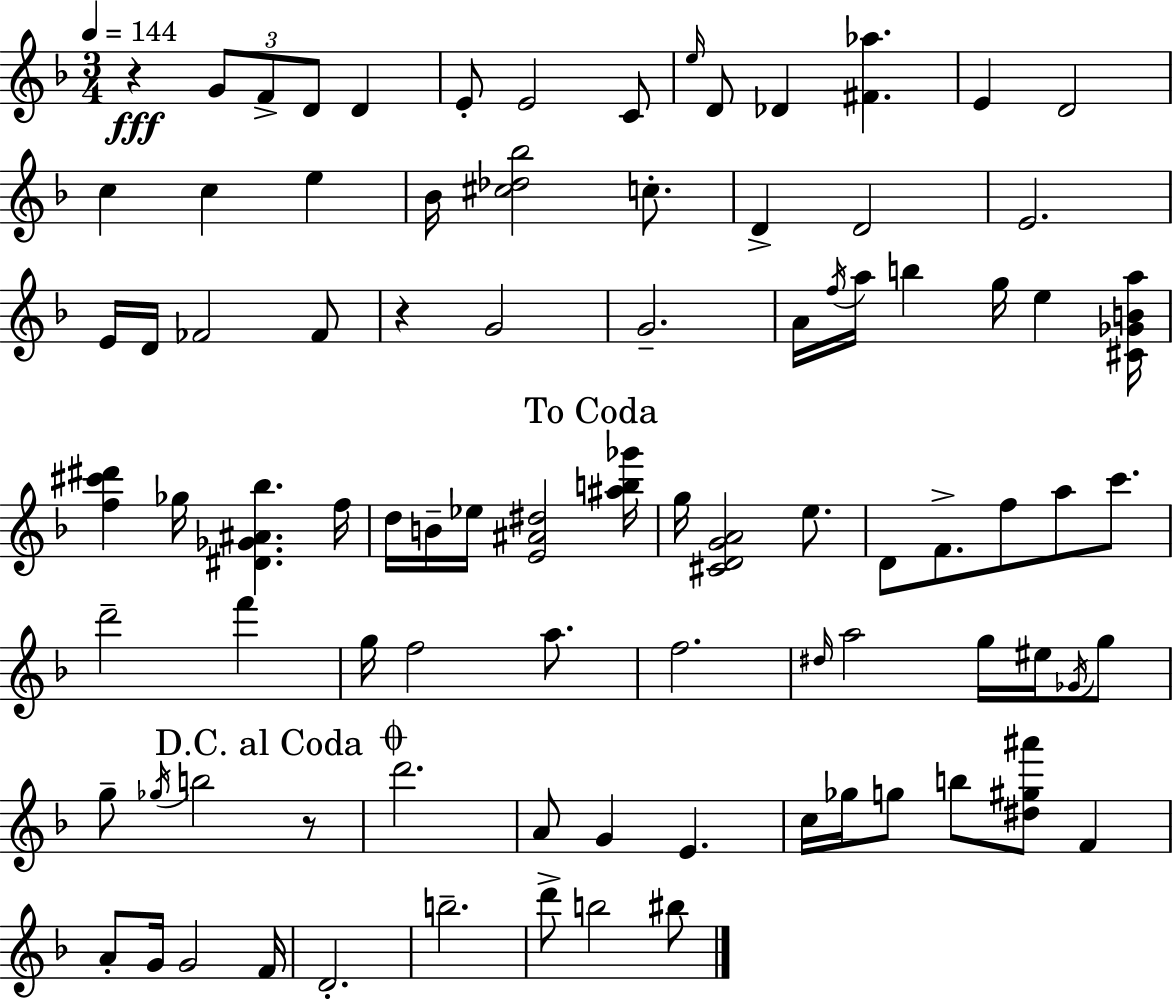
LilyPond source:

{
  \clef treble
  \numericTimeSignature
  \time 3/4
  \key d \minor
  \tempo 4 = 144
  r4\fff \tuplet 3/2 { g'8 f'8-> d'8 } d'4 | e'8-. e'2 c'8 | \grace { e''16 } d'8 des'4 <fis' aes''>4. | e'4 d'2 | \break c''4 c''4 e''4 | bes'16 <cis'' des'' bes''>2 c''8.-. | d'4-> d'2 | e'2. | \break e'16 d'16 fes'2 fes'8 | r4 g'2 | g'2.-- | a'16 \acciaccatura { f''16 } a''16 b''4 g''16 e''4 <cis' ges' b' a''>16 | \break <f'' cis''' dis'''>4 ges''16 <dis' ges' ais' bes''>4. f''16 | d''16 b'16-- ees''16 <e' ais' dis''>2 <ais'' b'' ges'''>16 | \once \override Score.RehearsalMark.break-visibility = #begin-of-line-invisible \once \override Score.RehearsalMark.self-alignment-X = #RIGHT \mark "To Coda" g''16 <cis' d' g' a'>2 e''8. | d'8 f'8.-> f''8 a''8 c'''8. | \break d'''2-- f'''4 | g''16 f''2 a''8. | f''2. | \grace { dis''16 } a''2 g''16 eis''16 \acciaccatura { ges'16 } g''8 | \break g''8-- \acciaccatura { ges''16 } b''2 r8 | \once \override Score.RehearsalMark.break-visibility = #begin-of-line-invisible \once \override Score.RehearsalMark.self-alignment-X = #RIGHT \mark "D.C. al Coda" <>^\markup { \musicglyph "scripts.coda" } d'''2. | a'8 g'4 e'4. | c''16 ges''16 g''8 b''8 <dis'' gis'' ais'''>8 f'4 | \break a'8-. g'16 g'2 f'16 | d'2.-. | b''2.-- | d'''8-> b''2 bis''8 | \break \bar "|."
}